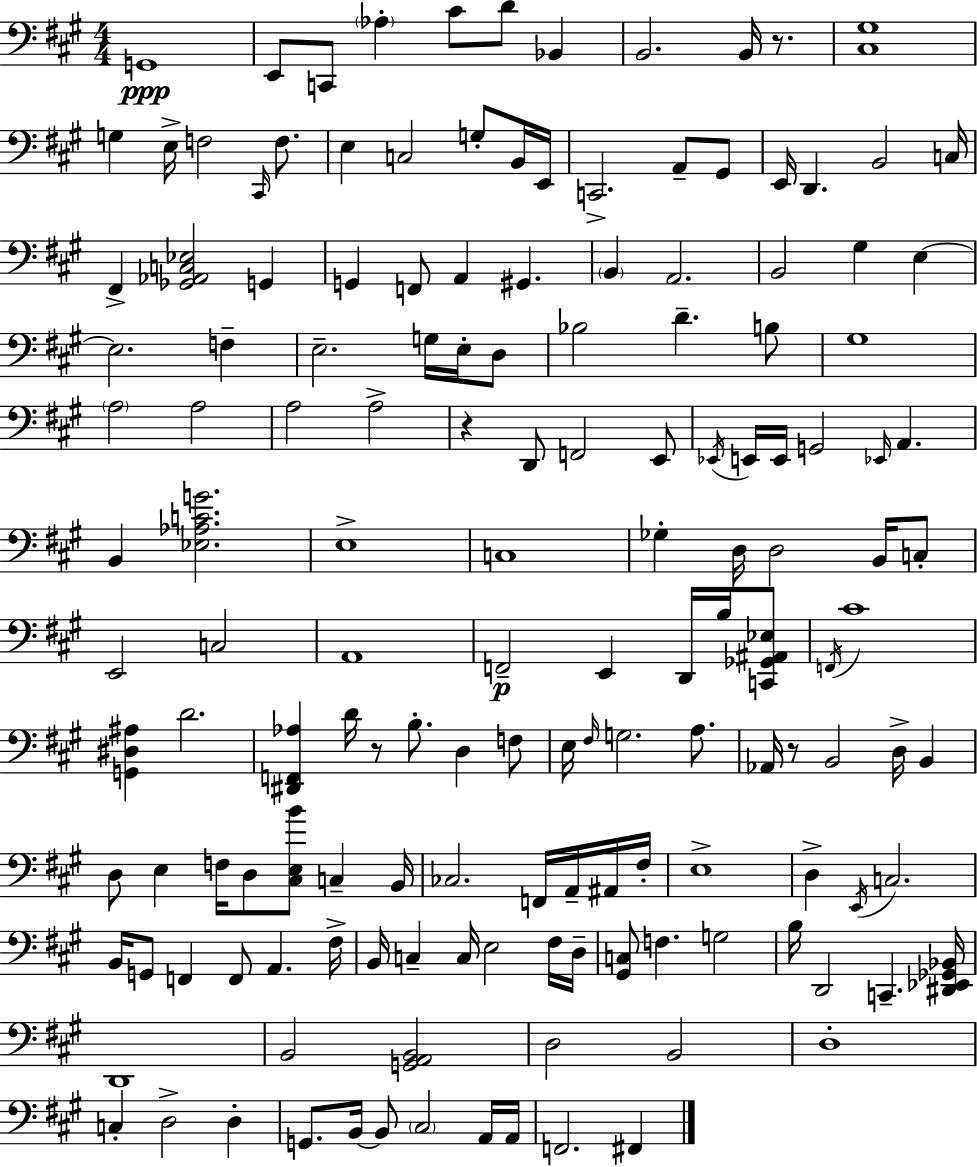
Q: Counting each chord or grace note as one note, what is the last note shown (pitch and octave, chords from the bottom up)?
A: F#2